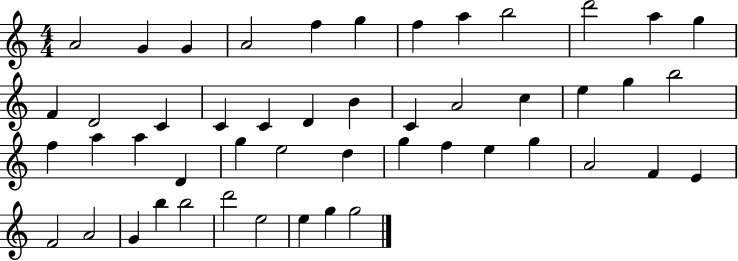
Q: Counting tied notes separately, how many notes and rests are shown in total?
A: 49